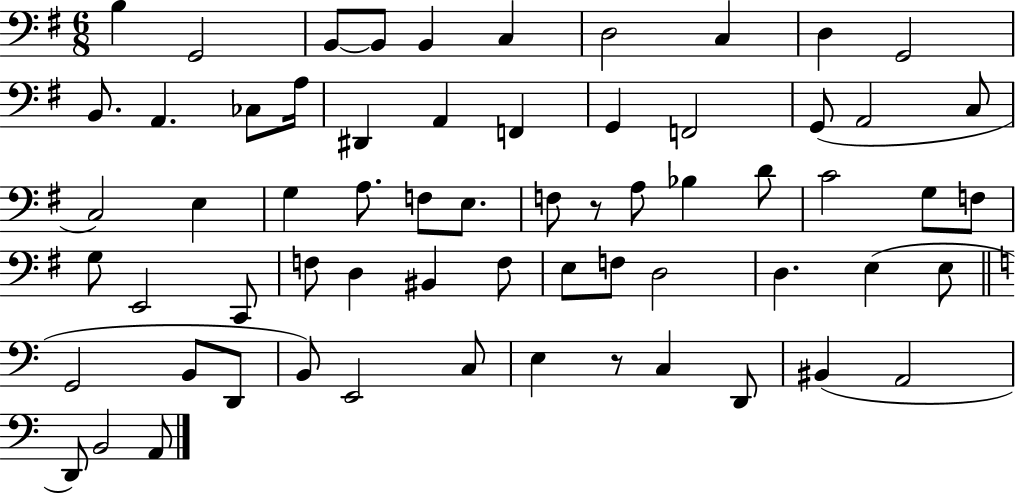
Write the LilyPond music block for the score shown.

{
  \clef bass
  \numericTimeSignature
  \time 6/8
  \key g \major
  b4 g,2 | b,8~ b,8 b,4 c4 | d2 c4 | d4 g,2 | \break b,8. a,4. ces8 a16 | dis,4 a,4 f,4 | g,4 f,2 | g,8( a,2 c8 | \break c2) e4 | g4 a8. f8 e8. | f8 r8 a8 bes4 d'8 | c'2 g8 f8 | \break g8 e,2 c,8 | f8 d4 bis,4 f8 | e8 f8 d2 | d4. e4( e8 | \break \bar "||" \break \key c \major g,2 b,8 d,8 | b,8) e,2 c8 | e4 r8 c4 d,8 | bis,4( a,2 | \break d,8) b,2 a,8 | \bar "|."
}